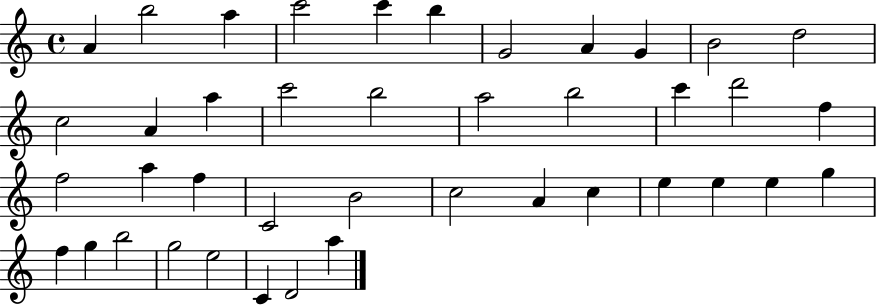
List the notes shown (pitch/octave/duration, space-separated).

A4/q B5/h A5/q C6/h C6/q B5/q G4/h A4/q G4/q B4/h D5/h C5/h A4/q A5/q C6/h B5/h A5/h B5/h C6/q D6/h F5/q F5/h A5/q F5/q C4/h B4/h C5/h A4/q C5/q E5/q E5/q E5/q G5/q F5/q G5/q B5/h G5/h E5/h C4/q D4/h A5/q